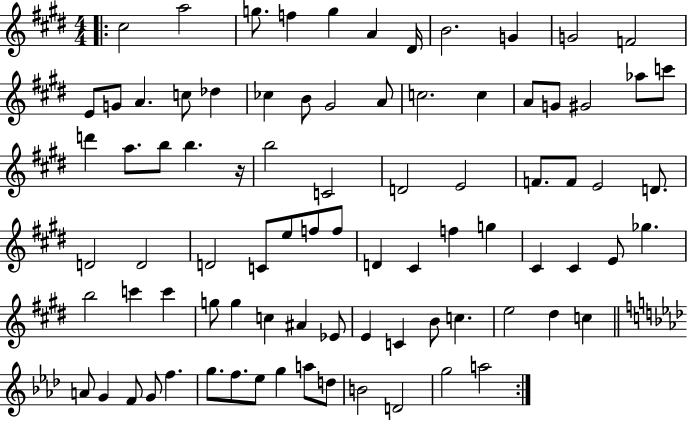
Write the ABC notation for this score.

X:1
T:
M:4/4
L:1/8
K:E
|: c4 a4 | =g3/2 =f2 =g2 A2 D/2 | B6 =G2 | =G4 =F4 |
E =G A3 =c _d2 | _c2 B G4 A | =c6 =c2 | A =G ^G4 _a =c' |
=d'2 a3/2 b b3 z/2 | b4 =C4 | =D4 E4 | =F3/2 =F E4 =D3/2 |
=D4 =D4 | =D4 =C e =f =f | =D2 C2 =f2 =g2 | C2 C2 E _g3 |
b4 =c'2 =c'2 | =g =g2 =c2 ^A2 _E | E2 =C2 B =c3 | e4 d2 =c2 ||
K:Ab
=A G2 F G f3 | g3/2 f3/2 e g2 =a =d | =B4 =D4 | g4 =a4 :|